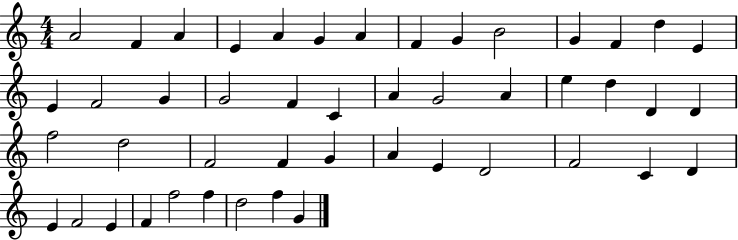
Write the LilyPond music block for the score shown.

{
  \clef treble
  \numericTimeSignature
  \time 4/4
  \key c \major
  a'2 f'4 a'4 | e'4 a'4 g'4 a'4 | f'4 g'4 b'2 | g'4 f'4 d''4 e'4 | \break e'4 f'2 g'4 | g'2 f'4 c'4 | a'4 g'2 a'4 | e''4 d''4 d'4 d'4 | \break f''2 d''2 | f'2 f'4 g'4 | a'4 e'4 d'2 | f'2 c'4 d'4 | \break e'4 f'2 e'4 | f'4 f''2 f''4 | d''2 f''4 g'4 | \bar "|."
}